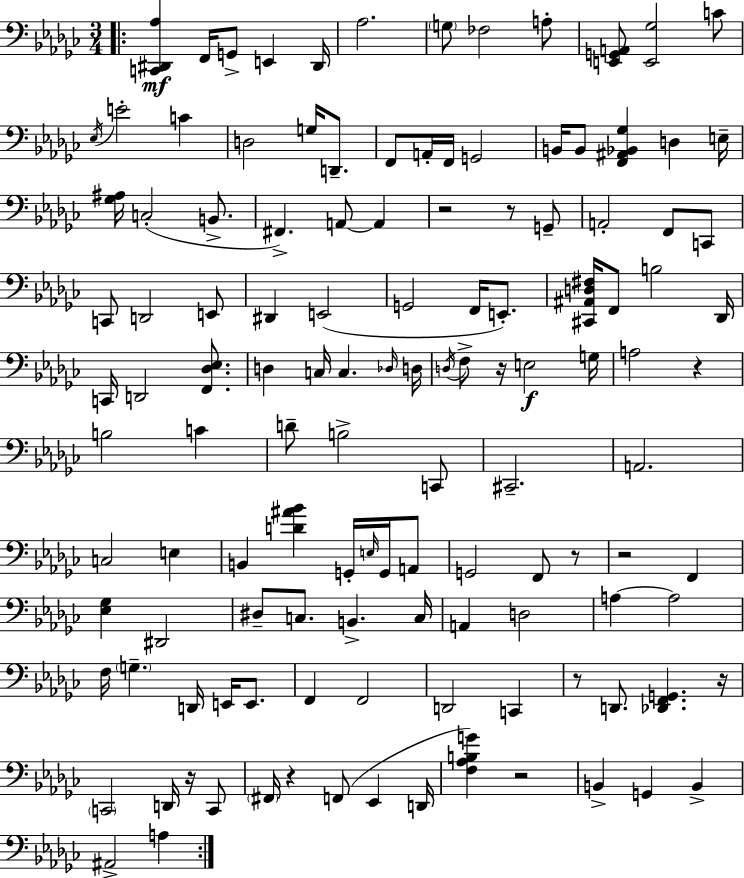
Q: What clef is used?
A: bass